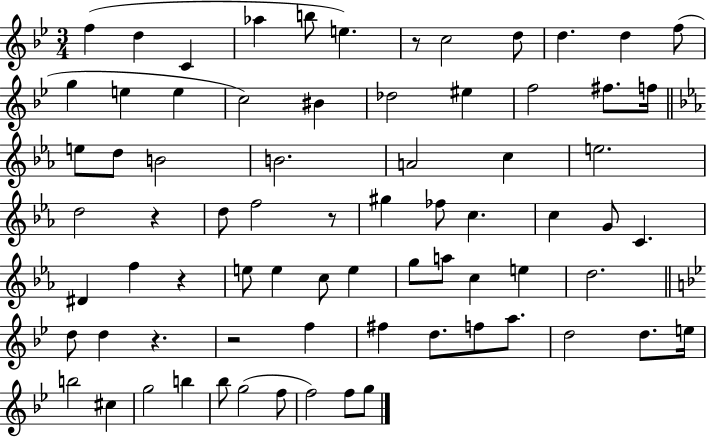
{
  \clef treble
  \numericTimeSignature
  \time 3/4
  \key bes \major
  f''4( d''4 c'4 | aes''4 b''8 e''4.) | r8 c''2 d''8 | d''4. d''4 f''8( | \break g''4 e''4 e''4 | c''2) bis'4 | des''2 eis''4 | f''2 fis''8. f''16 | \break \bar "||" \break \key ees \major e''8 d''8 b'2 | b'2. | a'2 c''4 | e''2. | \break d''2 r4 | d''8 f''2 r8 | gis''4 fes''8 c''4. | c''4 g'8 c'4. | \break dis'4 f''4 r4 | e''8 e''4 c''8 e''4 | g''8 a''8 c''4 e''4 | d''2. | \break \bar "||" \break \key bes \major d''8 d''4 r4. | r2 f''4 | fis''4 d''8. f''8 a''8. | d''2 d''8. e''16 | \break b''2 cis''4 | g''2 b''4 | bes''8 g''2( f''8 | f''2) f''8 g''8 | \break \bar "|."
}